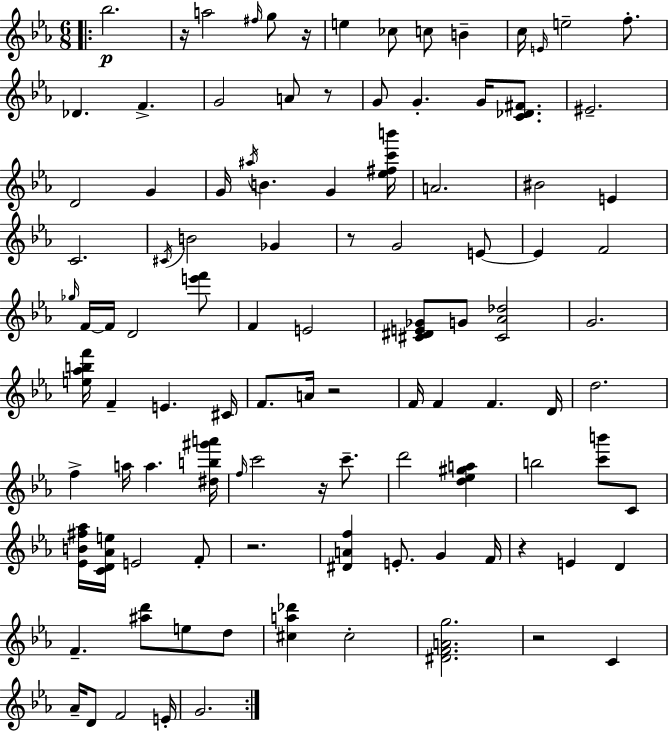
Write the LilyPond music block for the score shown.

{
  \clef treble
  \numericTimeSignature
  \time 6/8
  \key c \minor
  \repeat volta 2 { \bar ".|:" bes''2.\p | r16 a''2 \grace { fis''16 } g''8 r16 | e''4 ces''8 c''8 b'4-- | c''16 \grace { e'16 } e''2-- f''8.-. | \break des'4. f'4.-> | g'2 a'8 r8 | g'8 g'4.-. g'16 <c' des' fis'>8. | eis'2.-- | \break d'2 g'4 | g'16 \acciaccatura { ais''16 } b'4. g'4 <ees'' fis'' c''' b'''>16 | a'2. | bis'2 e'4 | \break c'2. | \acciaccatura { cis'16 } b'2 ges'4 | r8 g'2 e'8~ | e'4 f'2 | \break \grace { ges''16 } f'16~ f'16 d'2 <e''' f'''>8 | f'4 e'2 | <cis' dis' e' ges'>8 g'8 <cis' aes' des''>2 | g'2. | \break <e'' aes'' b'' f'''>16 f'4-- e'4. cis'16 | f'8. a'16 r2 | f'16 f'4 f'4. d'16 | d''2. | \break f''4-> a''16 a''4. <dis'' b'' gis''' a'''>16 | \grace { f''16 } c'''2 r16 c'''8.-- | d'''2 <d'' ees'' gis'' a''>4 | b''2 <c''' b'''>8 c'8 | \break <ees' b' fis'' aes''>16 <c' d' aes' e''>16 e'2 f'8-. | r2. | <dis' a' f''>4 e'8.-. g'4 f'16 | r4 e'4 d'4 | \break f'4.-- <ais'' d'''>8 e''8 d''8 | <cis'' a'' des'''>4 cis''2-. | <dis' f' a' g''>2. | r2 c'4 | \break aes'16-- d'8 f'2 e'16-. | g'2. | }
}